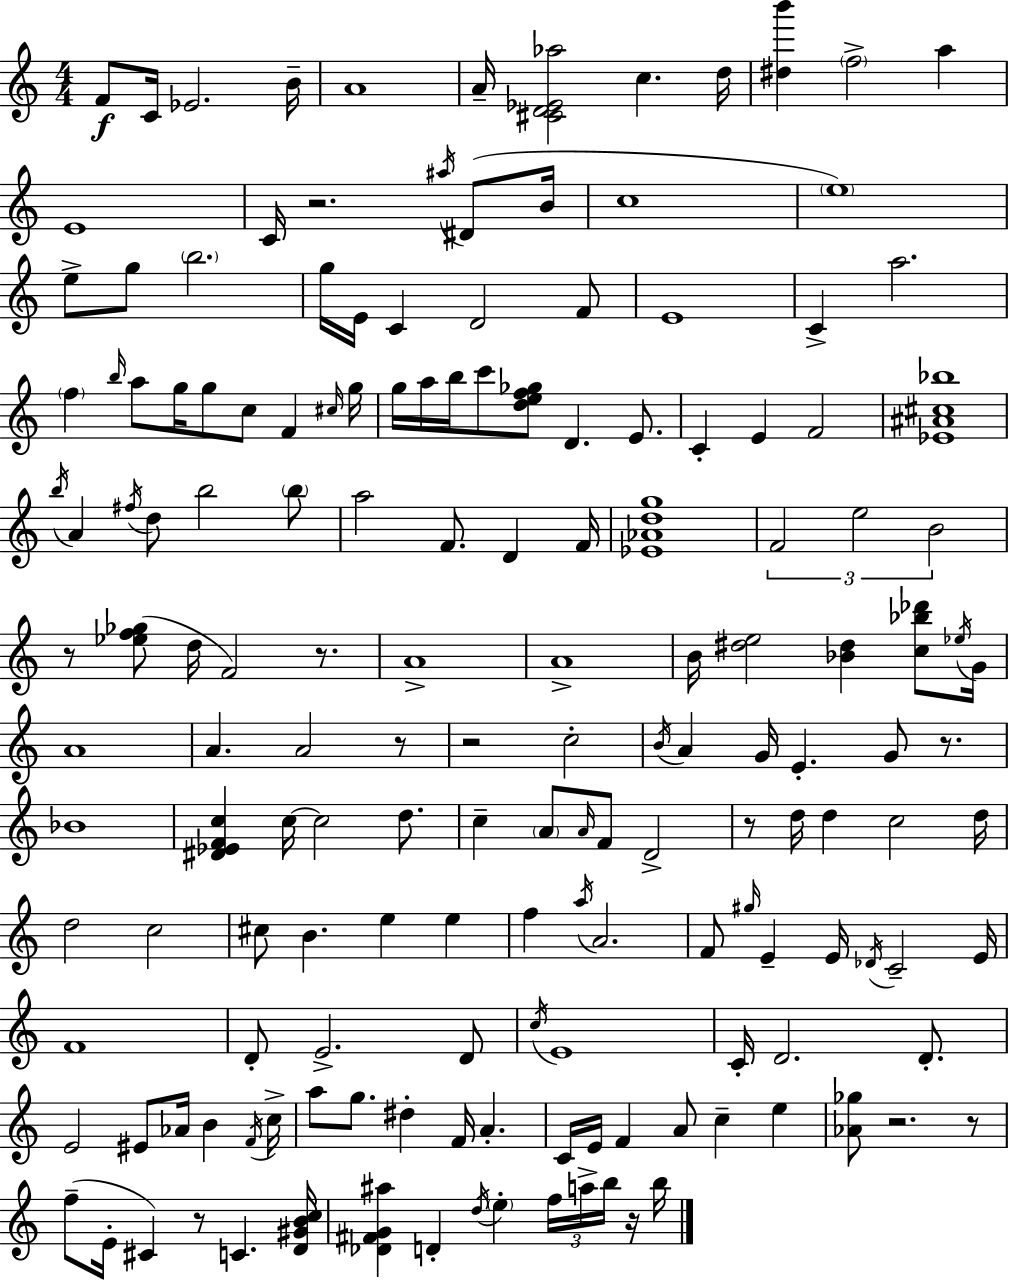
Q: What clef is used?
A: treble